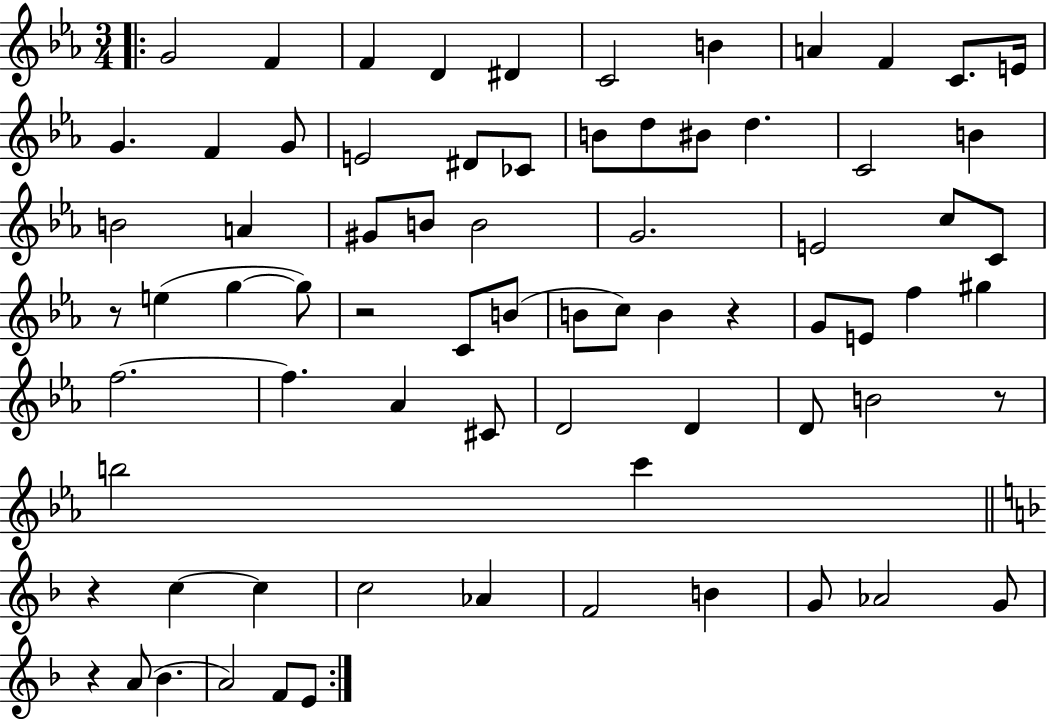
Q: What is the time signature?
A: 3/4